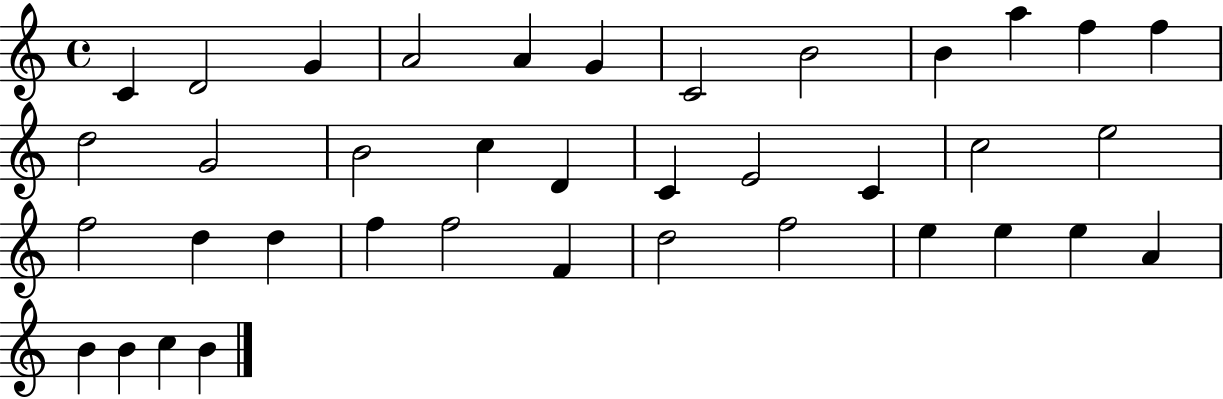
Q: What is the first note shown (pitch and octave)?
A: C4